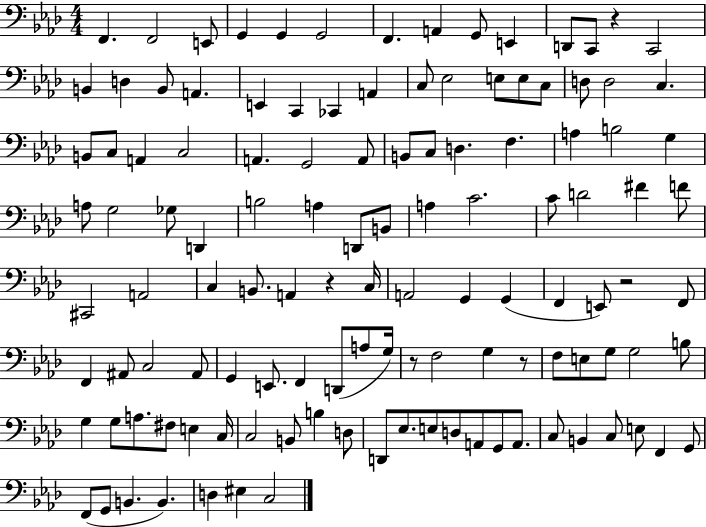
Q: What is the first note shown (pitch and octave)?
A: F2